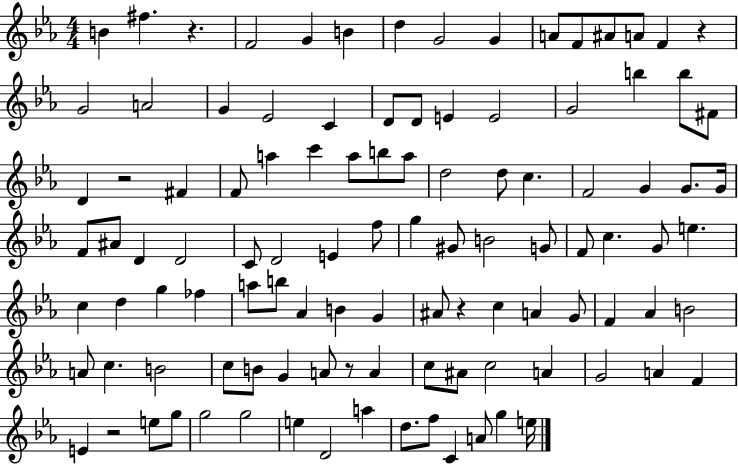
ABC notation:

X:1
T:
M:4/4
L:1/8
K:Eb
=B2 ^f3 z3 | F4 G2 =B2 | d2 G4 G2 | =A F ^A =A F2 z2 |
G4 =A4 | G2 E4 C2 | D D =E2 =E4 | G4 =b2 =b ^F |
D2 z4 ^F2 | F =a2 c'2 =a =b =a | d4 d c3 | F4 G2 G3/2 G/2 |
F ^A D2 D4 | C D4 =E2 f | g2 ^G =B4 =G | F c3 G =e3 |
c2 d2 g2 _f2 | =a =b _A2 =B2 G2 | ^A z2 c2 =A2 G | F2 A2 =B4 |
=A c3 =B4 | c =B G2 =A z =A2 | c ^A c4 =A2 | G4 =A2 F2 |
=E2 z4 =e g | g4 g4 | =e2 D4 =a2 | d3/2 f C2 =A g2 =e/2 |]